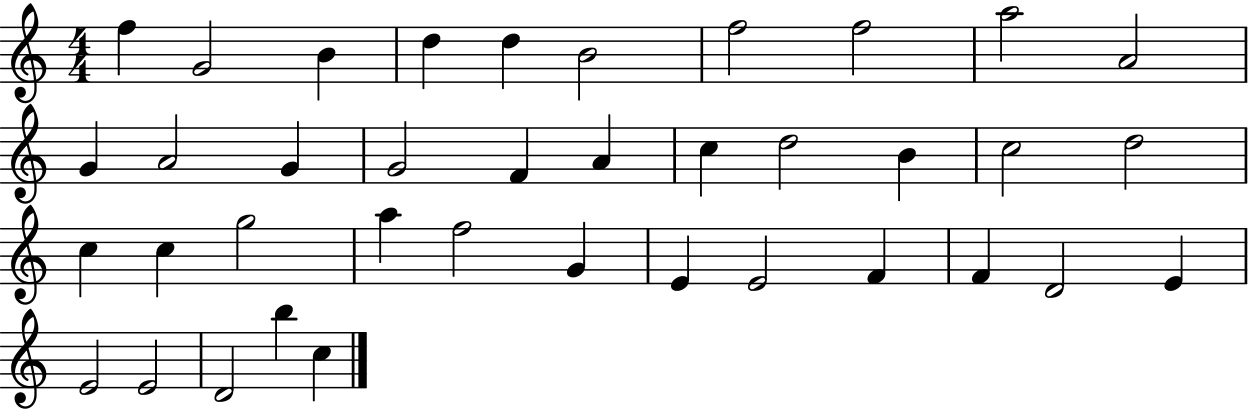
{
  \clef treble
  \numericTimeSignature
  \time 4/4
  \key c \major
  f''4 g'2 b'4 | d''4 d''4 b'2 | f''2 f''2 | a''2 a'2 | \break g'4 a'2 g'4 | g'2 f'4 a'4 | c''4 d''2 b'4 | c''2 d''2 | \break c''4 c''4 g''2 | a''4 f''2 g'4 | e'4 e'2 f'4 | f'4 d'2 e'4 | \break e'2 e'2 | d'2 b''4 c''4 | \bar "|."
}